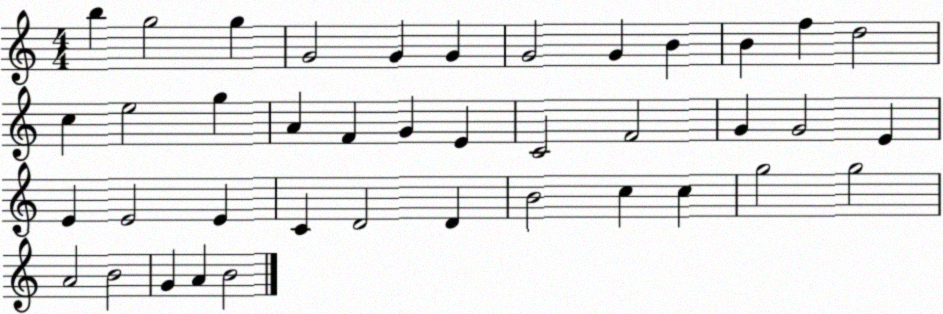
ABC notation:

X:1
T:
M:4/4
L:1/8
K:C
b2 g4 g2 | G4 G2 G2 | G4 G2 B2 | B2 f2 d4 |
c2 e4 g2 | A2 F2 G2 E2 | C4 F4 | G2 G4 E2 |
E2 E4 E2 | C2 D4 D2 | B4 c2 c2 | g4 g4 |
A4 B4 | G2 A2 B4 |]